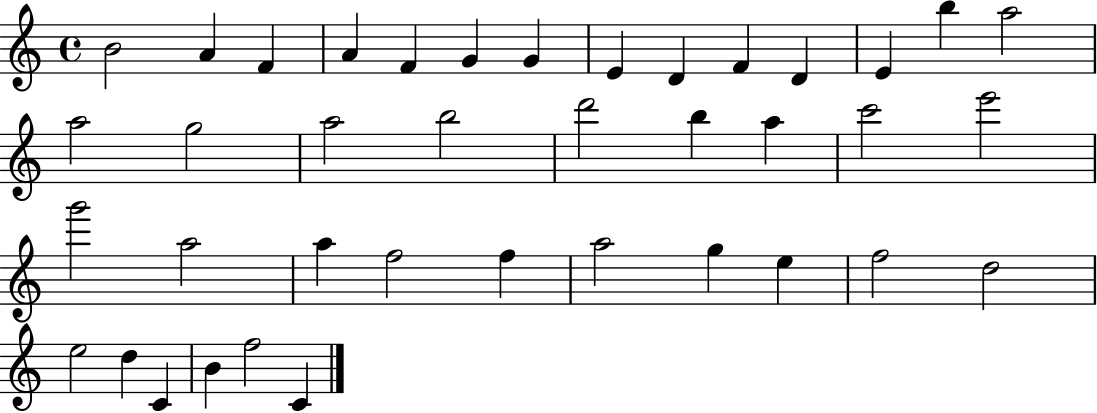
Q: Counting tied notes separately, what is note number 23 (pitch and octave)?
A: E6